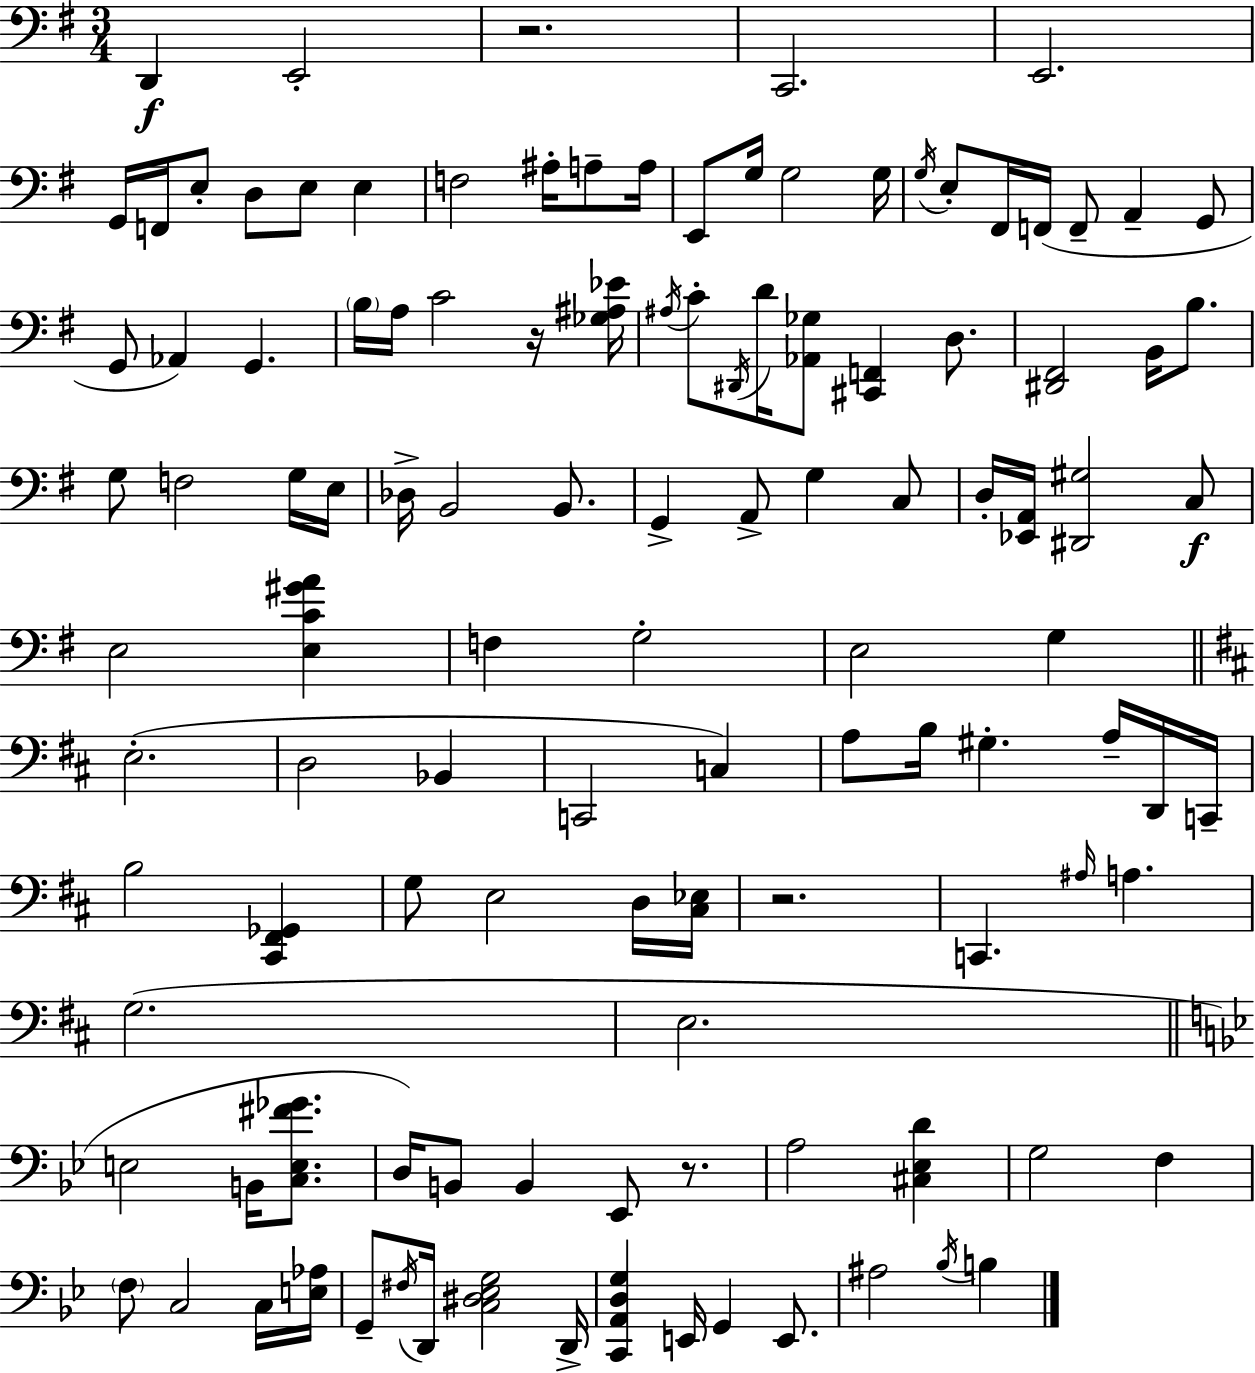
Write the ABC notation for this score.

X:1
T:
M:3/4
L:1/8
K:Em clef=bass
!f!D,,2 .E,,4 | z6 | C,,6 | E,,6 |
G,,/2 =F,,/2 .E, D, E, E,2 | =F,4 .^A,/2 !tenuto!=A, =A,/2 | E,, G,/2 G,4 G,/2 | {/G,/2} .E, F,,/2 (=F,,/2 !tenuto!=F,, !tenuto!A,,2 G,, |
G,, _A,,2) G,,3 | B,/2 A,/2 C4 z/2 [_G,^A,_E]/2 | {/^A,/2} .C {/^D,,/2} =D/2 [_A,,_G,] [^C,,=F,,]2 =D,3/2 | [^D,,F,,]4 B,,/2 B,3/2 |
G, =F,4 G,/2 E,/2 | !accent!_D,/2 B,,4 B,,3/2 | !accent!G,,2 !accent!A,, G,2 C, | .D,/2 [_E,,A,,]/2 [^D,,^G,]4 !f!C, |
E,4 [E,C^GA]2 | =F,2 .G,4 | E,4 G,2 ||
K:Bm clef=bass
(.E,6 | D,4 _B,,2 | =C,,4 =C,2) | A, B,/2 .^G,3 !tenuto!A,/2 D,,/2 !tenuto!=C,,/2 |
B,4 [C,,F,,_G,,]2 | G, E,4 D,/2 [C,_E,]/2 | z6 | =C,,3 {^A,/2} =A,3 |
(G,6 | E,6 ||
K:Gm clef=bass
=E,4 =B,,/2 [C,=E,^F_G]3/2 | D,/2) =B,, =B,,2 E,, z3/2 | A,4 [^C,E,D]2 | G,4 F,2 |
F, C,4 C,/2 [=E,_A,]/2 | !tenuto!G,, {/^F,/2} D,,/2 [C,^D,E,G,]4 !accent!=D,,/2 | [C,,A,,D,G,]2 =E,,/2 G,,2 =E,,3/2 | ^A,4 {/B,/2} =B,2 |]